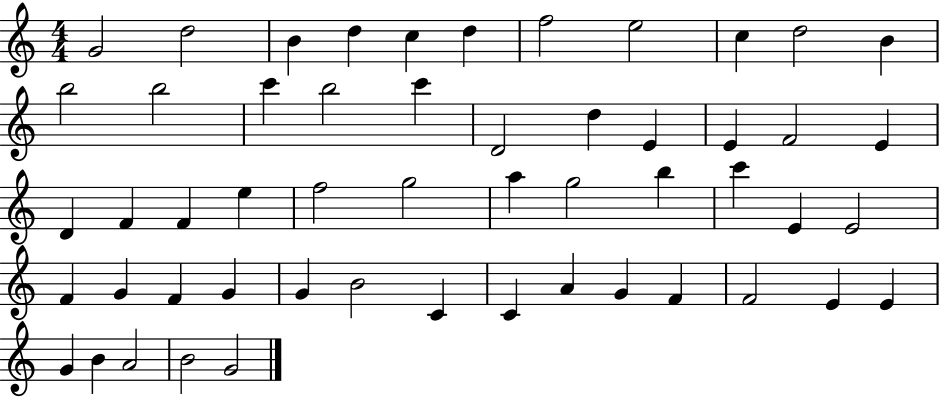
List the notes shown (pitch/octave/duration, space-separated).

G4/h D5/h B4/q D5/q C5/q D5/q F5/h E5/h C5/q D5/h B4/q B5/h B5/h C6/q B5/h C6/q D4/h D5/q E4/q E4/q F4/h E4/q D4/q F4/q F4/q E5/q F5/h G5/h A5/q G5/h B5/q C6/q E4/q E4/h F4/q G4/q F4/q G4/q G4/q B4/h C4/q C4/q A4/q G4/q F4/q F4/h E4/q E4/q G4/q B4/q A4/h B4/h G4/h